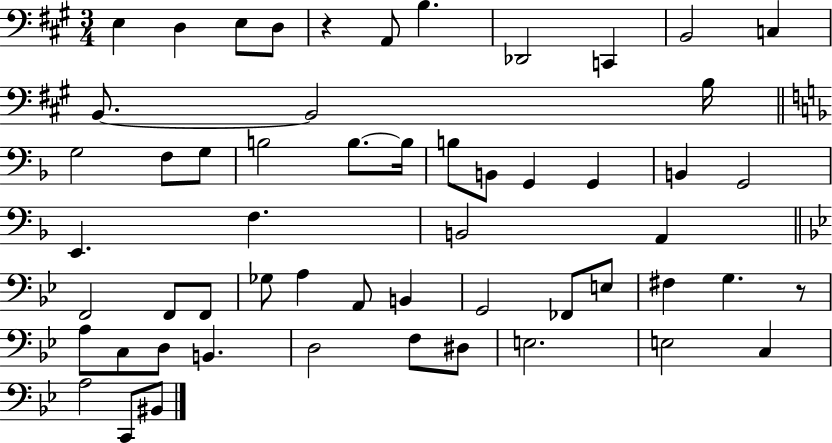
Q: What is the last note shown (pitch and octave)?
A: B#2